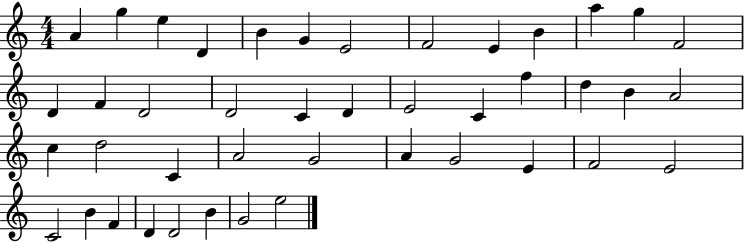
{
  \clef treble
  \numericTimeSignature
  \time 4/4
  \key c \major
  a'4 g''4 e''4 d'4 | b'4 g'4 e'2 | f'2 e'4 b'4 | a''4 g''4 f'2 | \break d'4 f'4 d'2 | d'2 c'4 d'4 | e'2 c'4 f''4 | d''4 b'4 a'2 | \break c''4 d''2 c'4 | a'2 g'2 | a'4 g'2 e'4 | f'2 e'2 | \break c'2 b'4 f'4 | d'4 d'2 b'4 | g'2 e''2 | \bar "|."
}